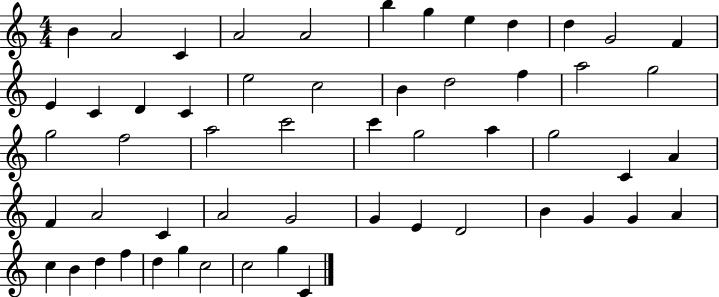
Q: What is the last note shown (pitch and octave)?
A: C4